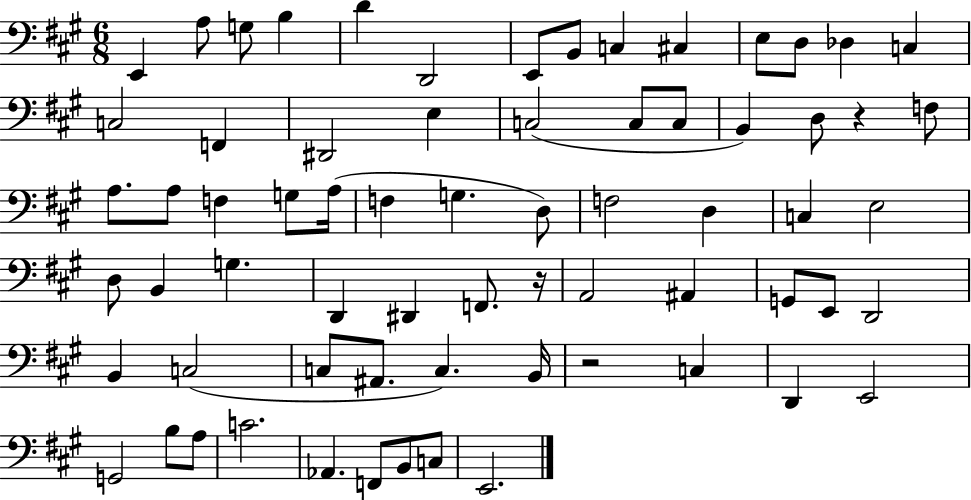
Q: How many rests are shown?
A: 3